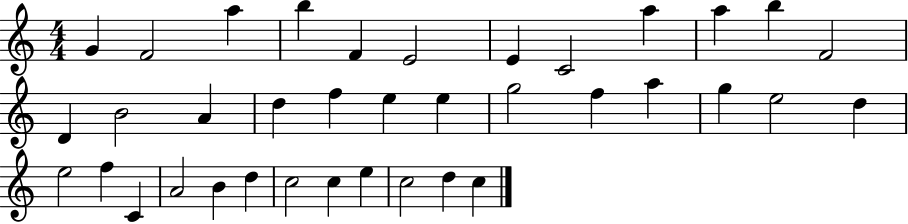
X:1
T:
M:4/4
L:1/8
K:C
G2 F4 a2 | b2 F2 E4 | E2 C4 a2 | a2 b2 F4 |
D2 B4 A2 | d2 f2 e2 e2 | g4 f2 a2 | g2 e4 d2 |
e4 f2 C2 | A4 B2 d2 | c4 c2 e2 | c4 d2 c2 |]